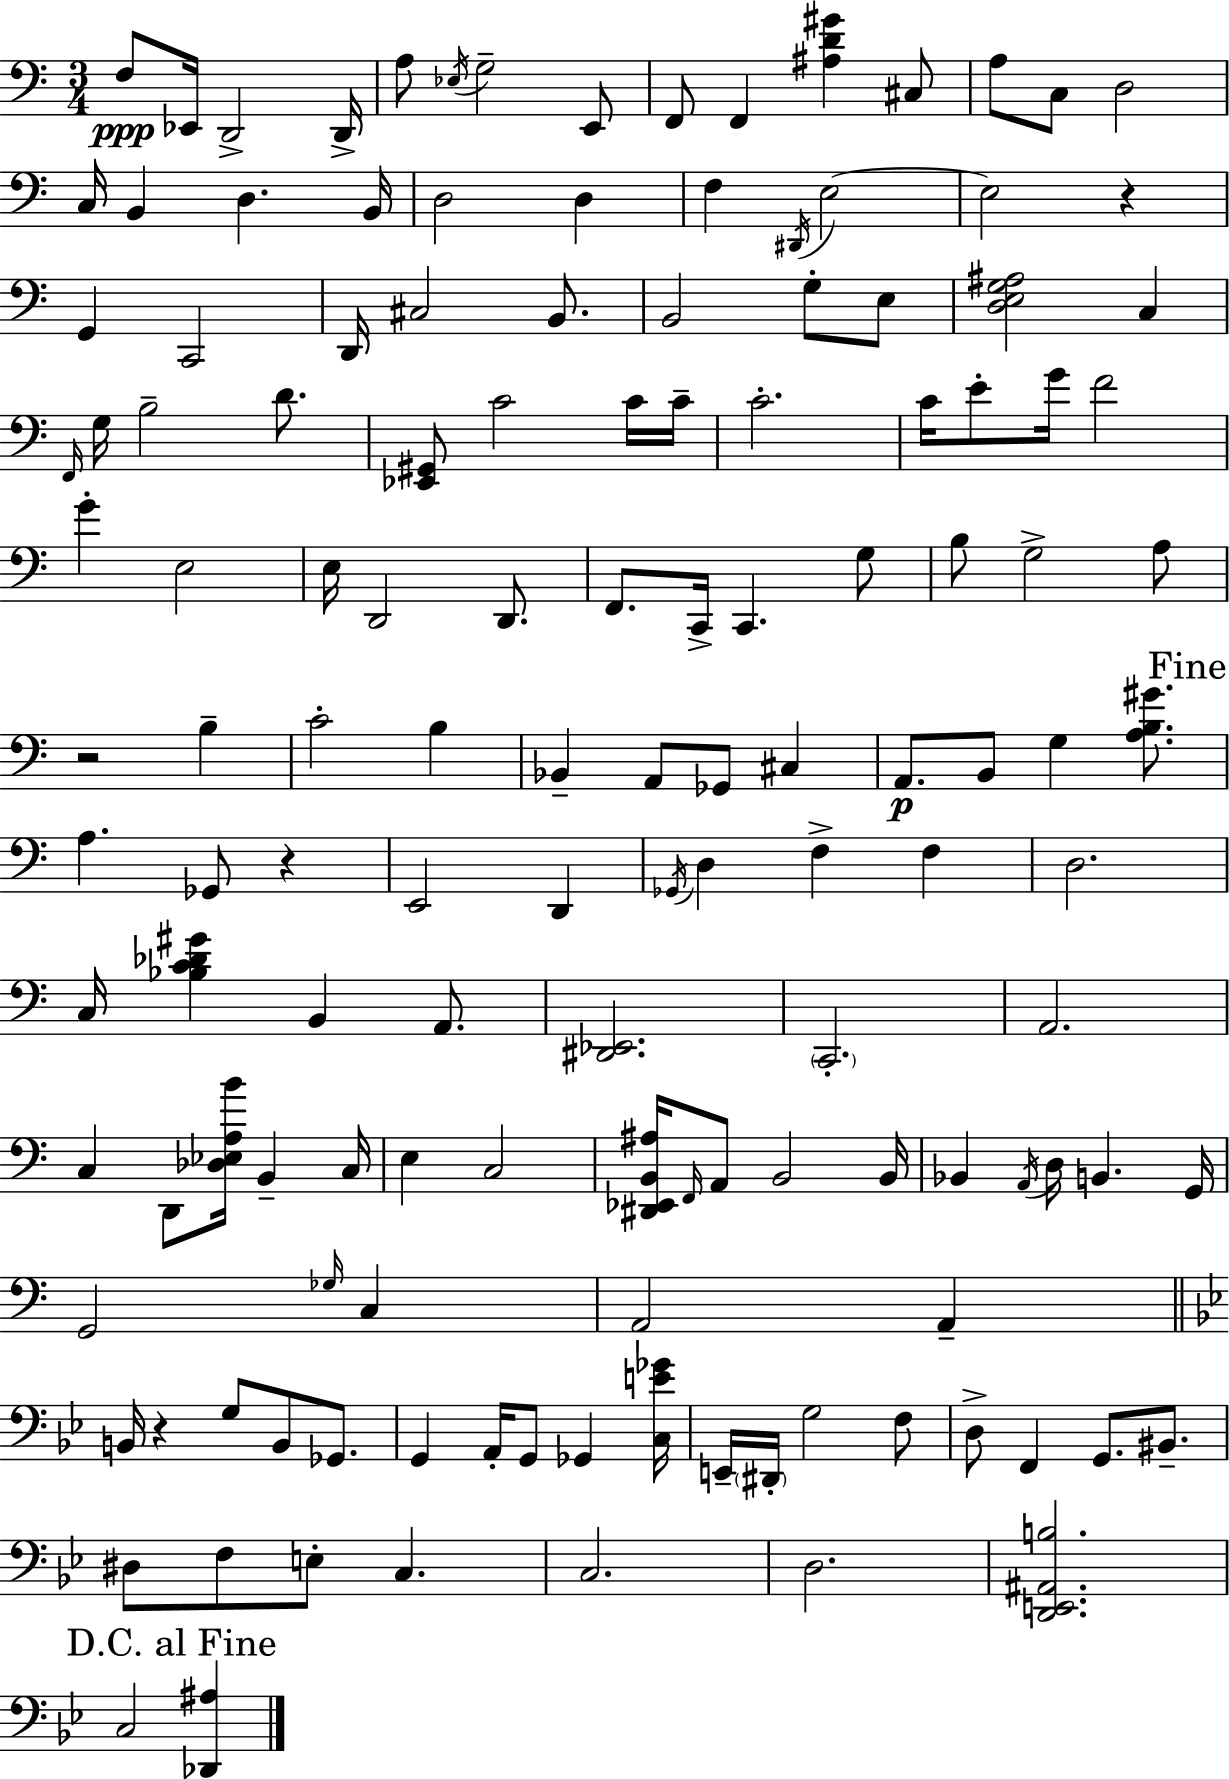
F3/e Eb2/s D2/h D2/s A3/e {Eb3/s} G3/h E2/e F2/e F2/q [A#3,D4,G#4]/q C#3/e A3/e C3/e D3/h C3/s B2/q D3/q. B2/s D3/h D3/q F3/q {D#2/s} E3/h E3/h R/q G2/q C2/h D2/s C#3/h B2/e. B2/h G3/e E3/e [D3,E3,G3,A#3]/h C3/q {F2/s} G3/s B3/h D4/e. [Eb2,G#2]/e C4/h C4/s C4/s C4/h. C4/s E4/e G4/s F4/h G4/q E3/h E3/s D2/h D2/e. F2/e. C2/s C2/q. G3/e B3/e G3/h A3/e R/h B3/q C4/h B3/q Bb2/q A2/e Gb2/e C#3/q A2/e. B2/e G3/q [A3,B3,G#4]/e. A3/q. Gb2/e R/q E2/h D2/q {Gb2/s} D3/q F3/q F3/q D3/h. C3/s [Bb3,C4,Db4,G#4]/q B2/q A2/e. [D#2,Eb2]/h. C2/h. A2/h. C3/q D2/e [Db3,Eb3,A3,B4]/s B2/q C3/s E3/q C3/h [D#2,Eb2,B2,A#3]/s {F2/s} A2/e B2/h B2/s Bb2/q {A2/s} D3/s B2/q. G2/s G2/h {Gb3/s} C3/q A2/h A2/q B2/s R/q G3/e B2/e Gb2/e. G2/q A2/s G2/e Gb2/q [C3,E4,Gb4]/s E2/s D#2/s G3/h F3/e D3/e F2/q G2/e. B#2/e. D#3/e F3/e E3/e C3/q. C3/h. D3/h. [D2,E2,A#2,B3]/h. C3/h [Db2,A#3]/q